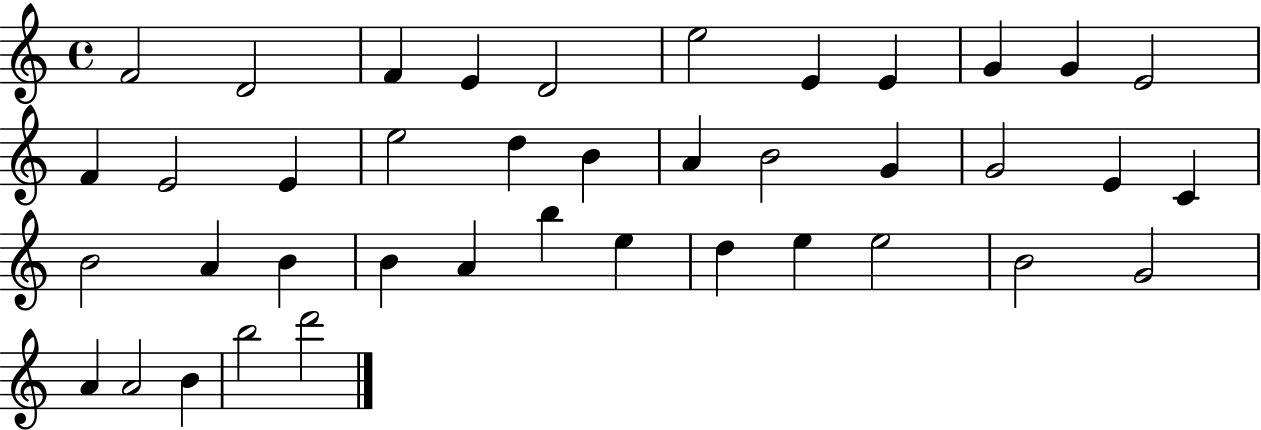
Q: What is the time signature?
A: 4/4